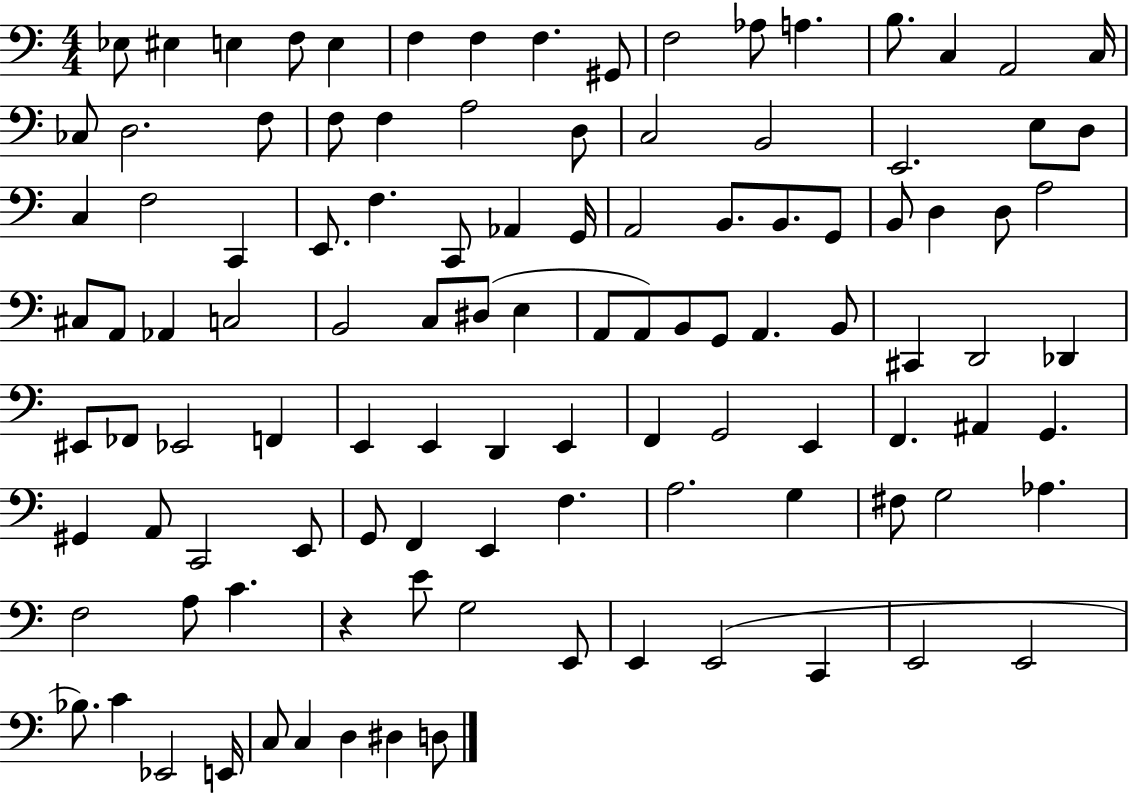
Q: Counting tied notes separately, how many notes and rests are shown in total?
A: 109